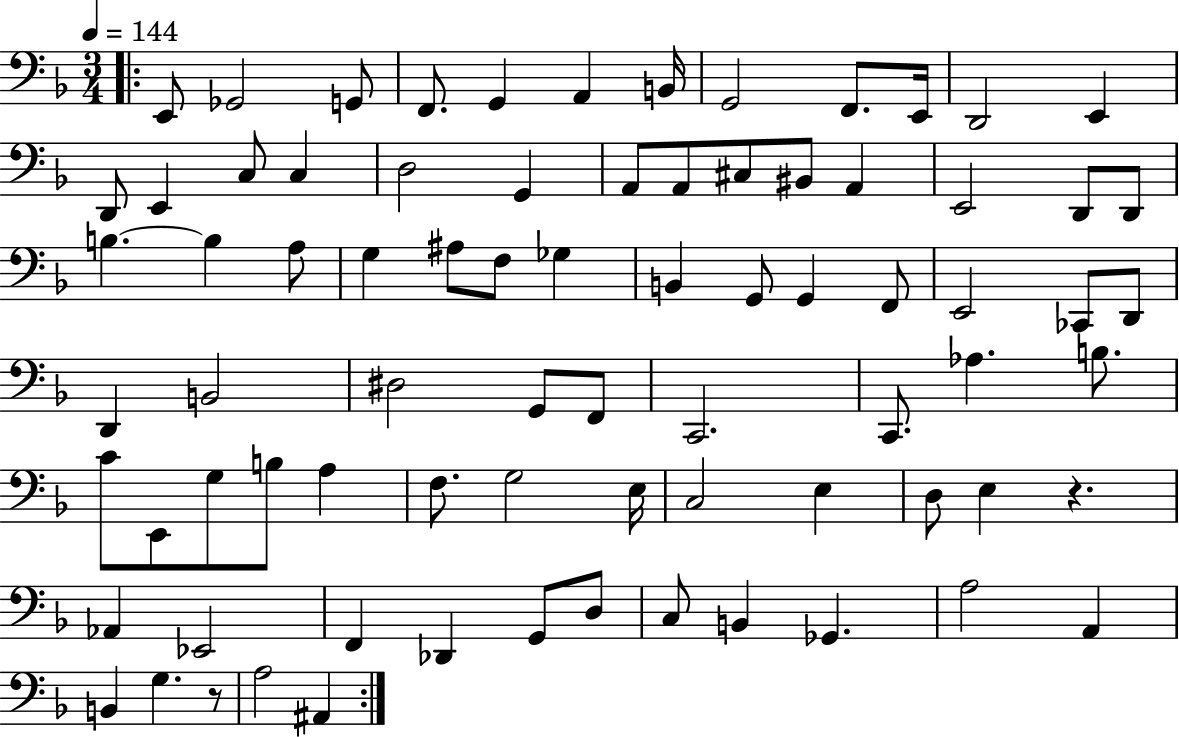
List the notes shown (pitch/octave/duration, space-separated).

E2/e Gb2/h G2/e F2/e. G2/q A2/q B2/s G2/h F2/e. E2/s D2/h E2/q D2/e E2/q C3/e C3/q D3/h G2/q A2/e A2/e C#3/e B#2/e A2/q E2/h D2/e D2/e B3/q. B3/q A3/e G3/q A#3/e F3/e Gb3/q B2/q G2/e G2/q F2/e E2/h Cb2/e D2/e D2/q B2/h D#3/h G2/e F2/e C2/h. C2/e. Ab3/q. B3/e. C4/e E2/e G3/e B3/e A3/q F3/e. G3/h E3/s C3/h E3/q D3/e E3/q R/q. Ab2/q Eb2/h F2/q Db2/q G2/e D3/e C3/e B2/q Gb2/q. A3/h A2/q B2/q G3/q. R/e A3/h A#2/q